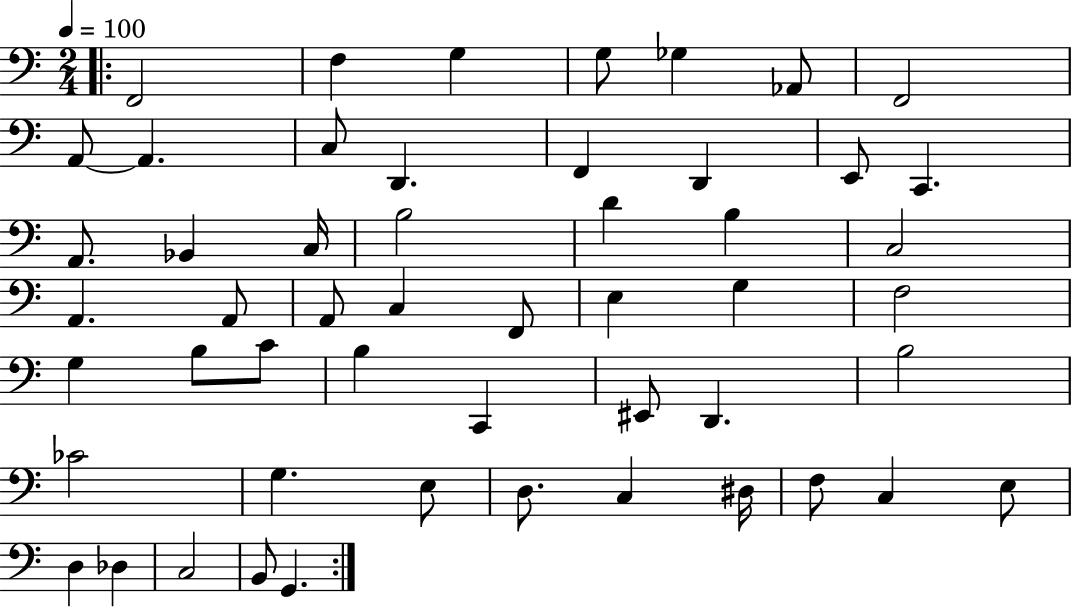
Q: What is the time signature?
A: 2/4